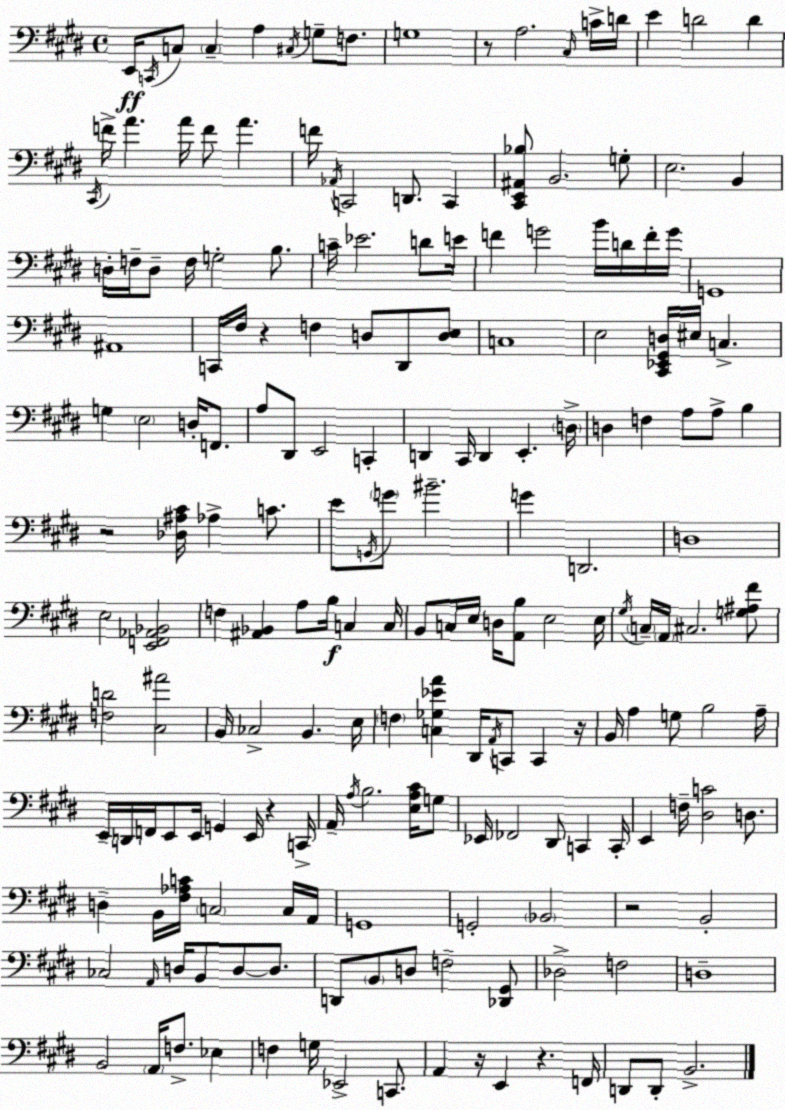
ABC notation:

X:1
T:
M:C
L:1/8
K:E clef=bass
!ff!E,,/2 {/=C,,/2} =C, !tenuto!=C,2 A,2 {/^C,/2} !tenuto!=G, =F,3/2 | =G,8 | z A,6 {C,/2} !accent!=C/2 =D/2 | E2 =D4 =D2 |
{/C,,/2} !accent!=F/2 A3 A/2 =F A3 | =F/2 {/_A,,/2} =C,,4 =D,,3/2 =C,,2 | [C,,E,,^A,,_B,] =B,,6 .=G, | E,6 B,,2 |
.=D,/2 !tenuto!=F,/2 !tenuto!=D, =F,/2 .=G,4 B,3/2 | !tenuto!=C/2 _E6 =D =E/2 | =F2 =G4 B/2 =D/2 .=F/2 =G/2 | =G,,8 |
^A,,8 | =C,,/2 F,/2 z2 =F,2 =D, ^D,, [=D,E,] | =C,8 | E,4 [C,,_E,,G,,=D,]/2 ^E,/2 !accent!=C,3 |
=G,2 E,4 .=D,/2 =F,,3/2 | A, D,, E,,4 .=C,,2 | =D,,2 C,,/2 =D,,2 .E,,3 !accent!=D,/2 | =D,2 =F,2 A, !accent!A, B,2 |
z4 [_D,^A,C]/2 !accent!_A,2 =C3/2 | E {/=G,,/2} =G !tenuto!^B6 | =G2 =D,,6 | =D,8 |
E,4 [E,,=F,,_A,,_B,,]4 | =F,2 [^A,,_B,,]2 =A, !f!=B,/2 =C,2 =C,/2 | B,, =C,/2 E,/2 =D,/2 [A,,B,] E,4 E,/2 | {/G,/2} !tenuto!=C,/2 A,,/2 ^C,6 [=G,^A,F] |
[=F,=D]4 [C,^A]4 | B,,/2 !accent!_C,4 B,,3 E,/2 | =F,2 [=C,_G,_EA]2 D,,/2 {/A,,/2} =C,, =C,,2 z/2 | B,,/2 A,2 =G, B,4 !tenuto!A,/2 |
!tenuto!E,,/2 =D,,/2 =F,,/2 E,, E,,/2 =G,,2 E,,/2 z2 !accent!=C,,/2 | !tenuto!A,,/2 {/A,/2} B,6 [E,A,C]/2 =G, | _E,,/2 _F,,4 D,, =C,,2 .=C,,/2 | E,,2 !tenuto!=F,/2 [D,=C]4 =D,3/2 |
!tenuto!=D,2 B,,/2 [F,_A,=C]/2 =C,4 =C,/2 =A,,/2 | =G,,8 | .=G,,4 _B,,4 | z4 .B,,4 |
_C,4 {A,,/2} =D,/2 B,, =D,- =D,3/2 | =D,, B,, =D, !tenuto!=F,4 [_D,,G,,] | !accent!_D,4 =F,4 | !tenuto!=D,8 |
B,,4 A,,/2 !accent!=F,3/2 _E,2 | =F,2 =G,/2 !accent!_E,,4 =C,,3/2 | A,,2 z/2 E,,2 z3 =F,,/2 | =D,, .=D,, !accent!B,,6 |]